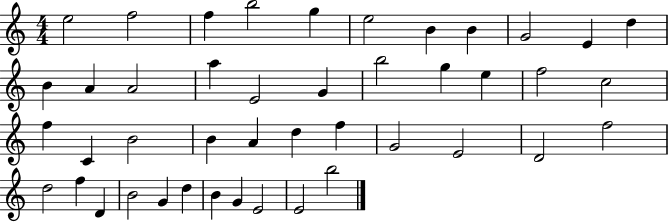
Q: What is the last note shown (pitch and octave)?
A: B5